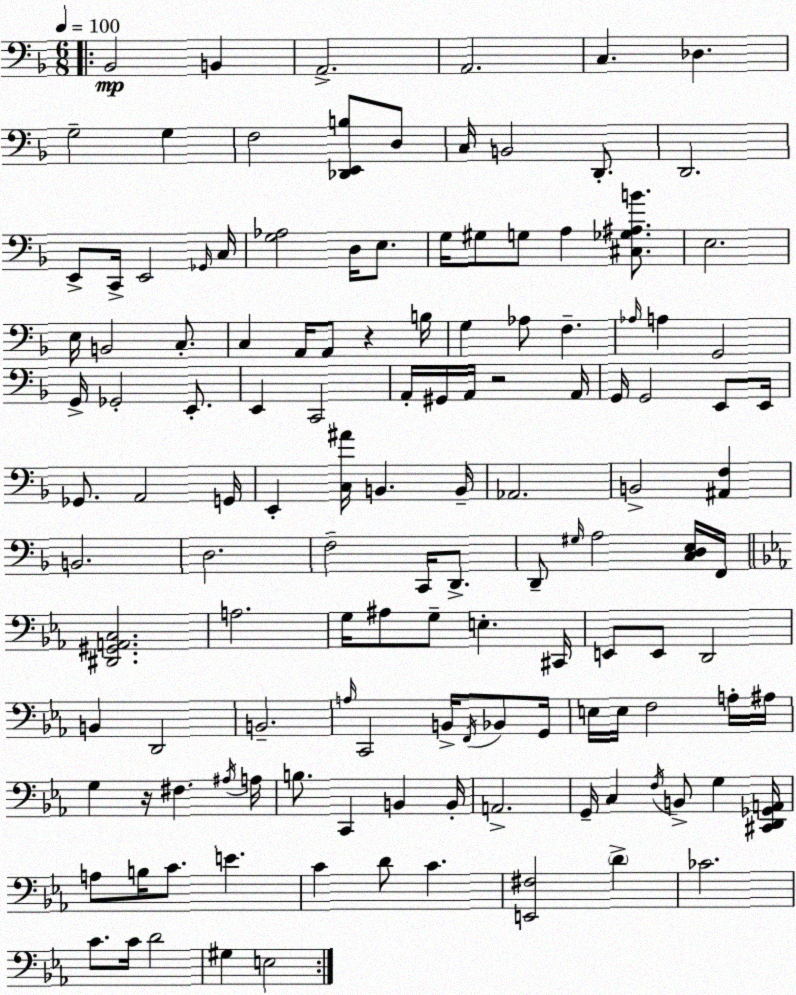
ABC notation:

X:1
T:
M:6/8
L:1/8
Q:1/4=100
K:Dm clef=bass
|: !mp!B,,4 =B,,2 | !accent!A,,6 | A,,6 | C,3 _D,3 |
!tenuto!G,4 G,2 | F,4 [_D,,E,,=B,] =D, | C,/2 =B,,4 .D,,3/2 | D,,6 |
!accent!E,, !accent!C,,/2 E,,4 {_G,,/2} C,/2 | [G,_A,]4 D,/2 E,3/2 | G,/2 ^G, =G, A,2 [^C,_G,^A,=B]3/2 | E,6 |
E,/2 =B,,4 .C,3/2 | C,2 A,,/2 A,, z2 =B,/2 | G,2 _A, !tenuto!F,3 | {_A,/2} =A,2 G,,4 |
!accent!G,,/2 ._G,,4 .E,,3/2 | E,,2 C,,4 | .A,,/2 ^G,,/2 A,,/2 z4 A,,/2 | G,,/2 G,,4 E,, E,,/2 |
_G,,3/2 A,,4 =G,,/2 | .E,,2 [C,^A]/2 =B,,3 !tenuto!=B,,/2 | _A,,6 | !accent!=B,,4 [^A,,F,]2 |
=B,,6 | D,6 | !tenuto!F,4 C,,/2 !accent!D,,3/2 | !tenuto!D,, {^G,/2} A,4 [C,D,E,]/2 F,,/2 ||
K:Cm clef=bass
[^D,,^G,,=A,,C,]6 | =A,6 | G,/2 ^A, !tenuto!G, .=E,3 ^C,,/2 | =E,, =E,, D,,4 |
=B,,2 D,,4 | !tenuto!=B,,6 | {=A,/2} C,,4 !accent!=B,,/2 {/F,,/2} _B,, G,,/2 | =E,/2 =E,/2 F,4 .=A,/2 ^A,/2 |
G,2 z/2 ^F,3 {/^A,/2} =A,/2 | =B,3/2 C,,2 =B,,2 .=B,,/2 | !accent!=A,,6 | !tenuto!G,,/2 C,2 {/F,/2} !accent!=B,, G,2 [^C,,D,,_G,,=A,,]/2 |
=A, =B,/2 C3/2 =E3 | C2 D C3 | [=E,,^F,]4 !accent!D2 | _C6 |
C3/2 C/2 D4 | ^G,2 =E,4 :|